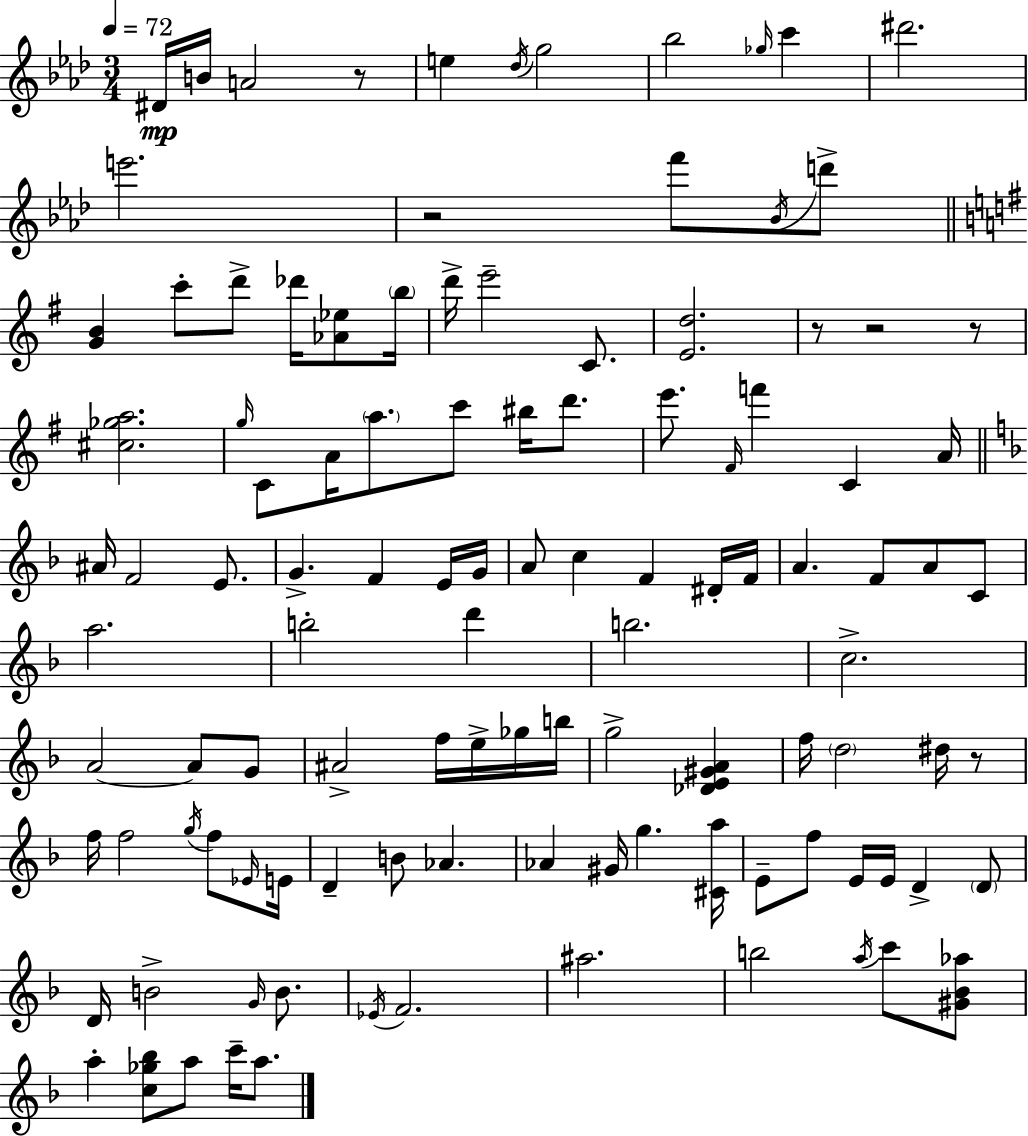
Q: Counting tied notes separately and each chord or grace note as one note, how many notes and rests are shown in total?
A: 112